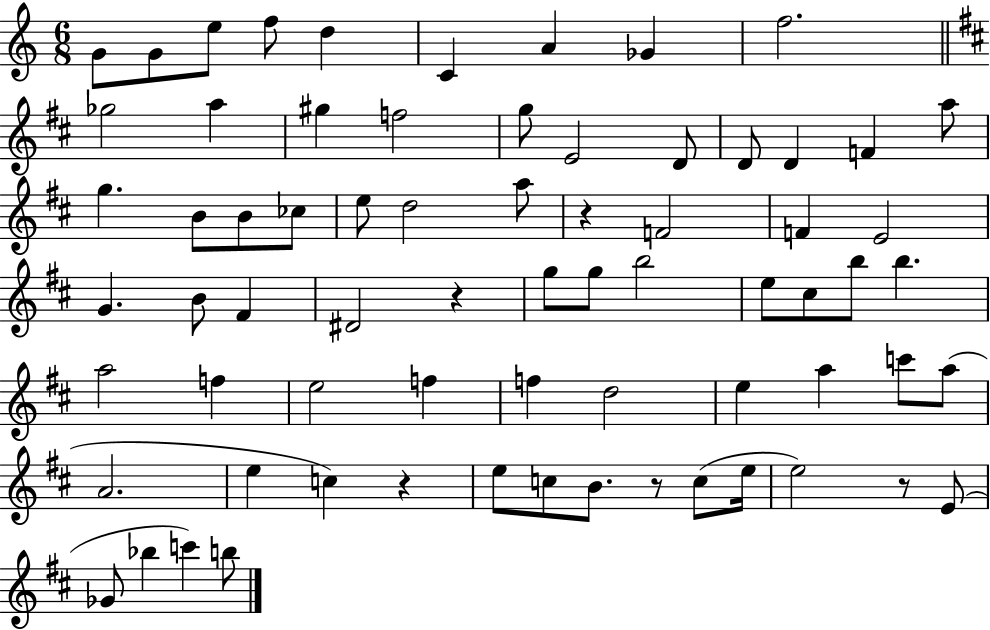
G4/e G4/e E5/e F5/e D5/q C4/q A4/q Gb4/q F5/h. Gb5/h A5/q G#5/q F5/h G5/e E4/h D4/e D4/e D4/q F4/q A5/e G5/q. B4/e B4/e Cb5/e E5/e D5/h A5/e R/q F4/h F4/q E4/h G4/q. B4/e F#4/q D#4/h R/q G5/e G5/e B5/h E5/e C#5/e B5/e B5/q. A5/h F5/q E5/h F5/q F5/q D5/h E5/q A5/q C6/e A5/e A4/h. E5/q C5/q R/q E5/e C5/e B4/e. R/e C5/e E5/s E5/h R/e E4/e Gb4/e Bb5/q C6/q B5/e